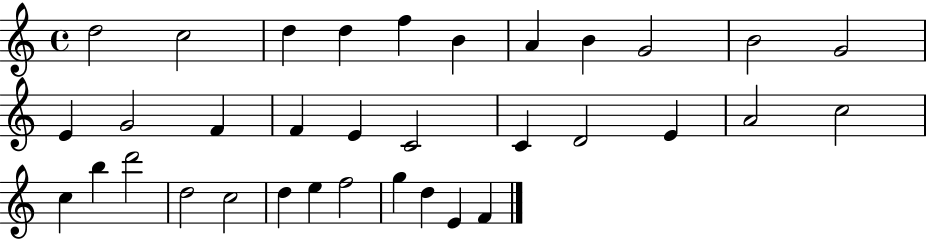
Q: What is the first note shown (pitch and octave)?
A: D5